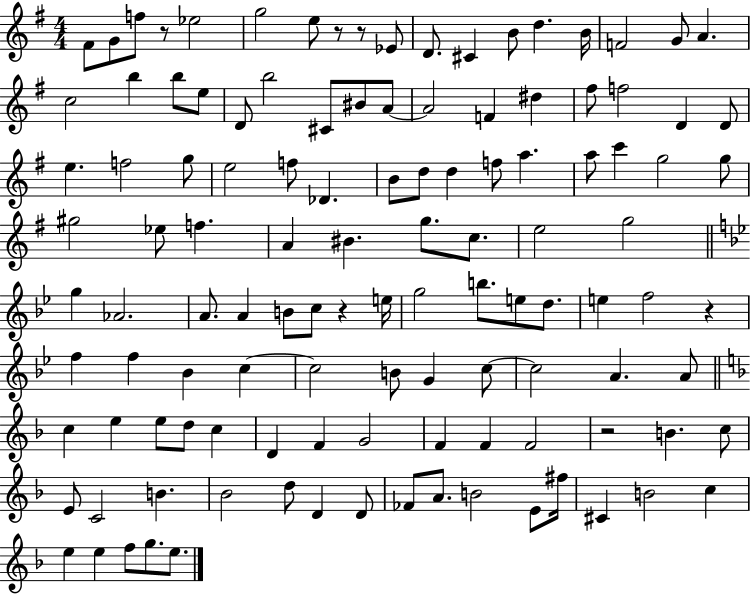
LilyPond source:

{
  \clef treble
  \numericTimeSignature
  \time 4/4
  \key g \major
  fis'8 g'8 f''8 r8 ees''2 | g''2 e''8 r8 r8 ees'8 | d'8. cis'4 b'8 d''4. b'16 | f'2 g'8 a'4. | \break c''2 b''4 b''8 e''8 | d'8 b''2 cis'8 bis'8 a'8~ | a'2 f'4 dis''4 | fis''8 f''2 d'4 d'8 | \break e''4. f''2 g''8 | e''2 f''8 des'4. | b'8 d''8 d''4 f''8 a''4. | a''8 c'''4 g''2 g''8 | \break gis''2 ees''8 f''4. | a'4 bis'4. g''8. c''8. | e''2 g''2 | \bar "||" \break \key g \minor g''4 aes'2. | a'8. a'4 b'8 c''8 r4 e''16 | g''2 b''8. e''8 d''8. | e''4 f''2 r4 | \break f''4 f''4 bes'4 c''4~ | c''2 b'8 g'4 c''8~ | c''2 a'4. a'8 | \bar "||" \break \key f \major c''4 e''4 e''8 d''8 c''4 | d'4 f'4 g'2 | f'4 f'4 f'2 | r2 b'4. c''8 | \break e'8 c'2 b'4. | bes'2 d''8 d'4 d'8 | fes'8 a'8. b'2 e'8 fis''16 | cis'4 b'2 c''4 | \break e''4 e''4 f''8 g''8. e''8. | \bar "|."
}